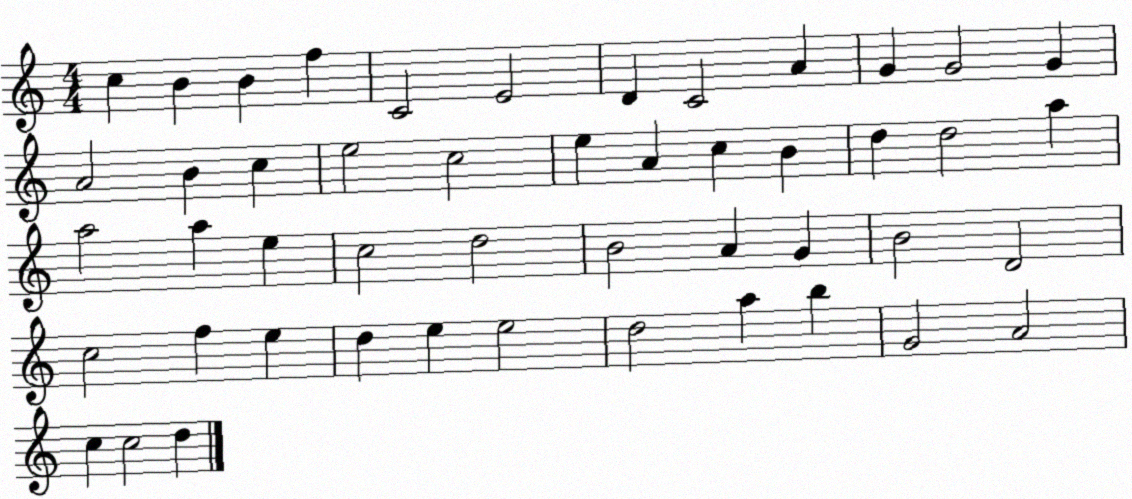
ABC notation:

X:1
T:
M:4/4
L:1/8
K:C
c2 B2 B2 f2 | C4 E4 | D2 C4 A2 | G2 G4 G2 |
A4 B2 c2 | e4 c4 | e2 A2 c2 B2 | d2 d4 a2 |
a4 a2 e2 | c4 d4 | B4 A2 G2 | B4 D4 |
c4 f2 e2 | d2 e2 e4 | d4 a2 b2 | G4 A4 |
c2 c4 d2 |]